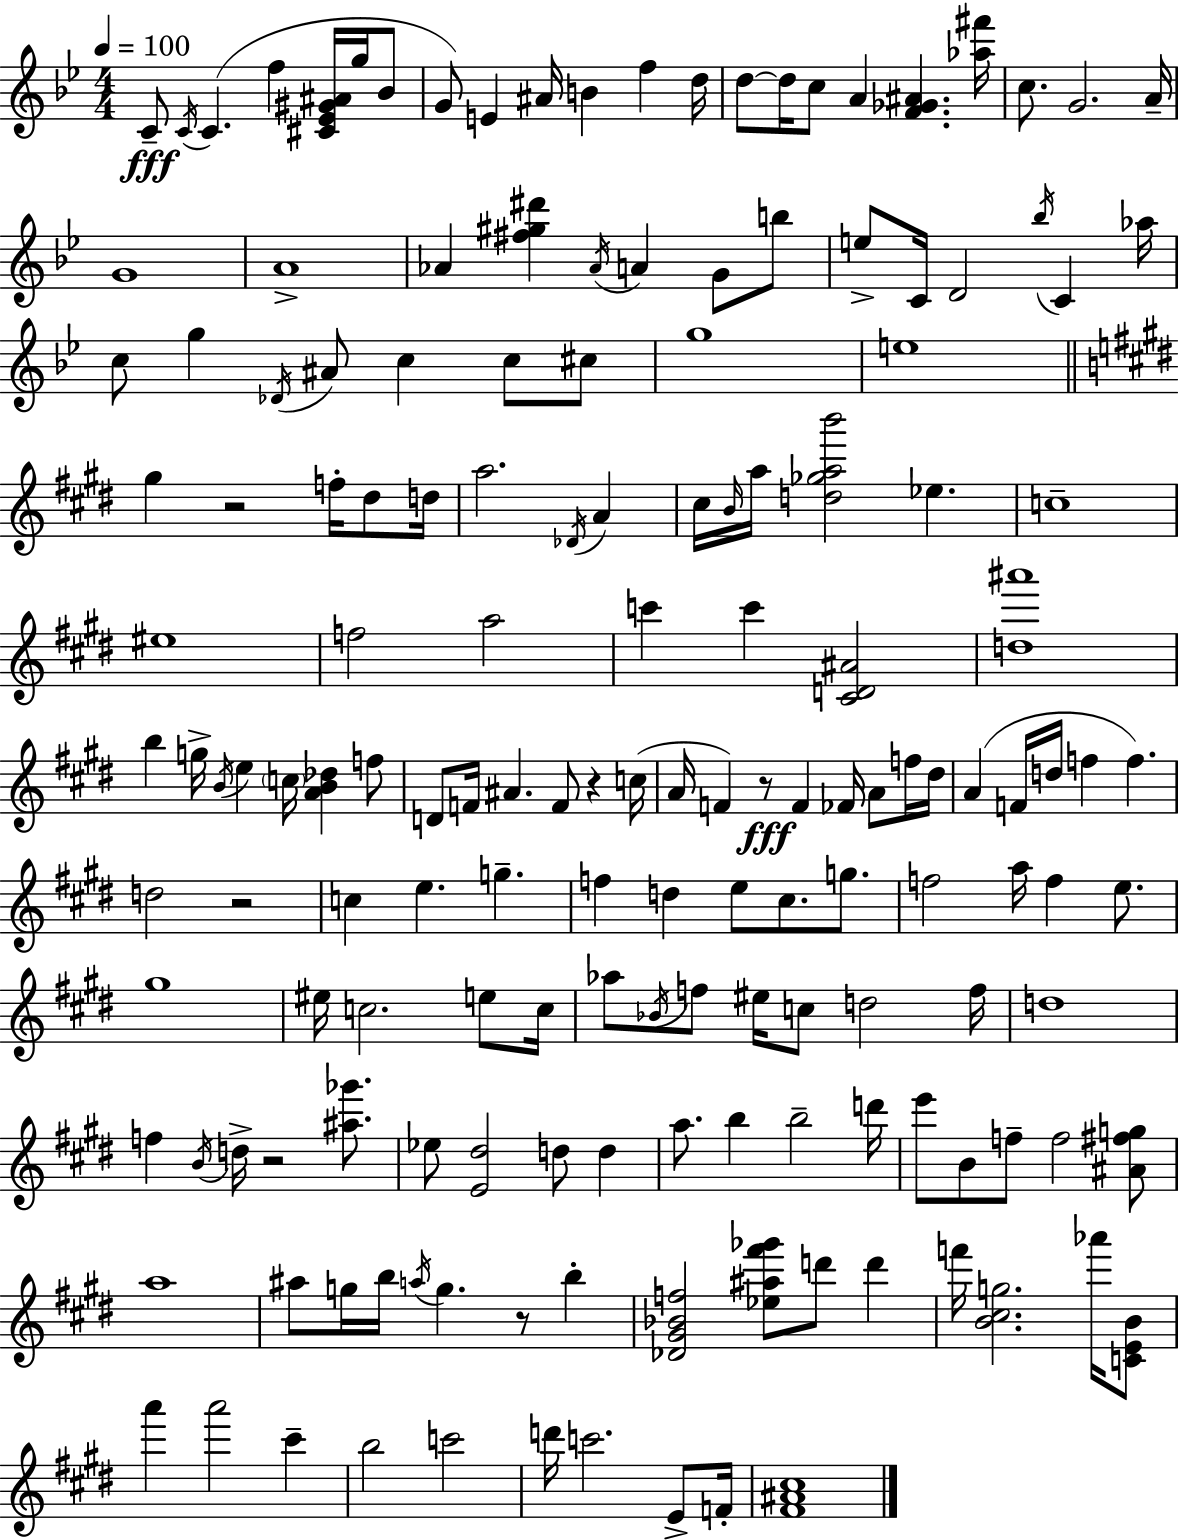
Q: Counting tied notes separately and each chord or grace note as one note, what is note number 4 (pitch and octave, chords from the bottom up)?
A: F5